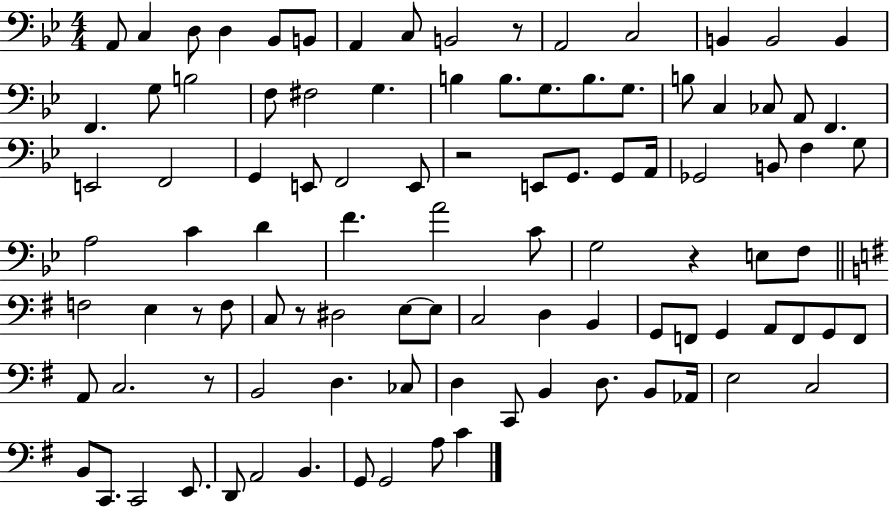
X:1
T:
M:4/4
L:1/8
K:Bb clef=bass
A,, C,2 D, D,2 B,, =B,, | A,,2 C, =B,,4 z | A,,4 C,4 | =B,,2 =B,,4 =B,,2 |
F,,3 G, =B,4 | F, ^F,4 G,3 | =B,2 =B,3/2 G,3/2 =B,3/2 G,3/2 | =B, C,2 _C, A,, F,,3 |
=E,,4 F,,4 | G,,2 =E,, F,,4 =E,, | z4 =E,, G,,3/2 G,, A,,/2 | _G,,4 =B,, F,2 =G, |
A,4 C2 D2 | F3 A4 C | G,4 z2 =E, F, ||
K:G clef=bass
=F,4 E,2 z =F, | C, z ^D,4 E,- E, | C,4 D,2 B,,2 | G,, =F,, G,,2 A,, =F,, G,, =F,, |
A,, C,6 z | B,,4 D,3 _C, | D,2 C,, B,,2 D,3/2 B,, _A,,/2 | E,4 C,4 |
B,, C,,3/2 C,,4 E,,3/2 | D,, A,,4 B,,3 | G,, G,,4 A, C2 |]